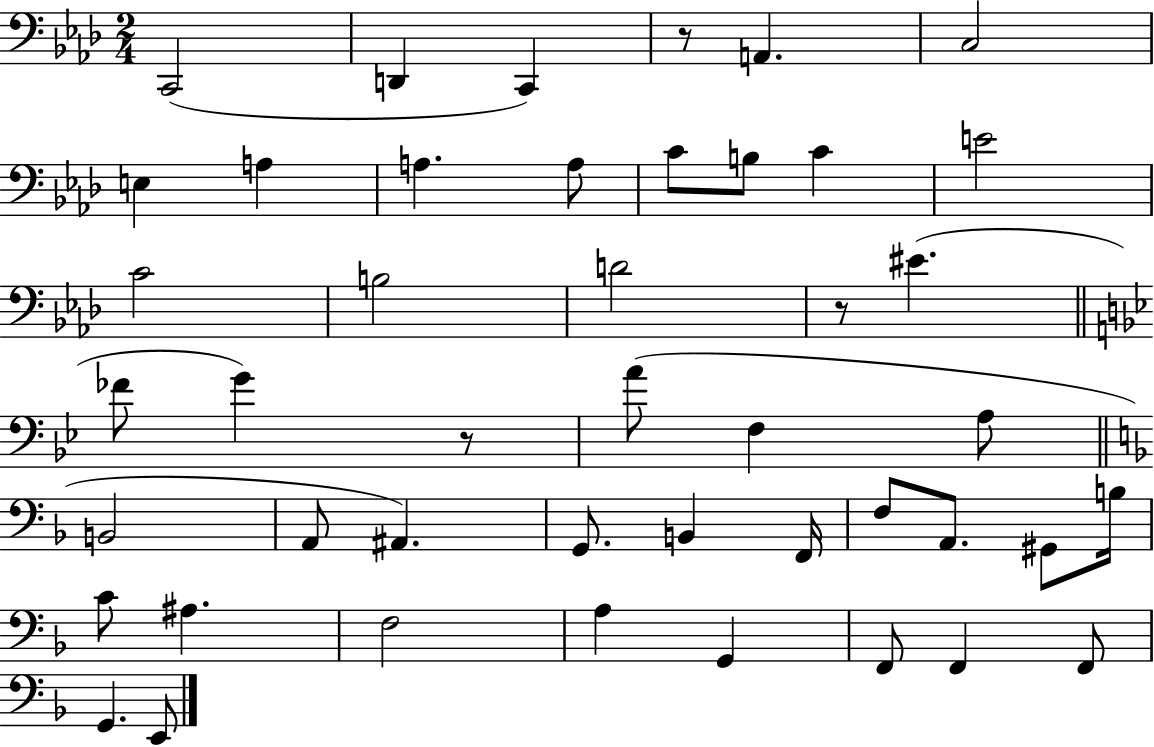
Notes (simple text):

C2/h D2/q C2/q R/e A2/q. C3/h E3/q A3/q A3/q. A3/e C4/e B3/e C4/q E4/h C4/h B3/h D4/h R/e E#4/q. Fb4/e G4/q R/e A4/e F3/q A3/e B2/h A2/e A#2/q. G2/e. B2/q F2/s F3/e A2/e. G#2/e B3/s C4/e A#3/q. F3/h A3/q G2/q F2/e F2/q F2/e G2/q. E2/e